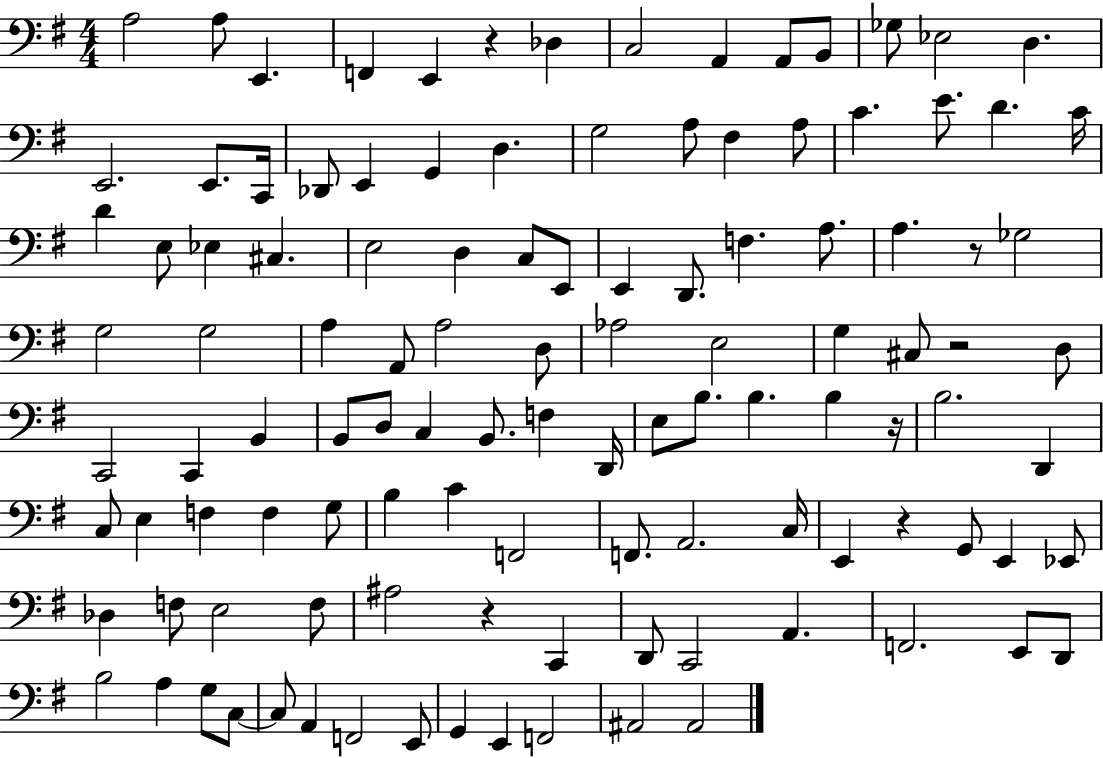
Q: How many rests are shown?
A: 6